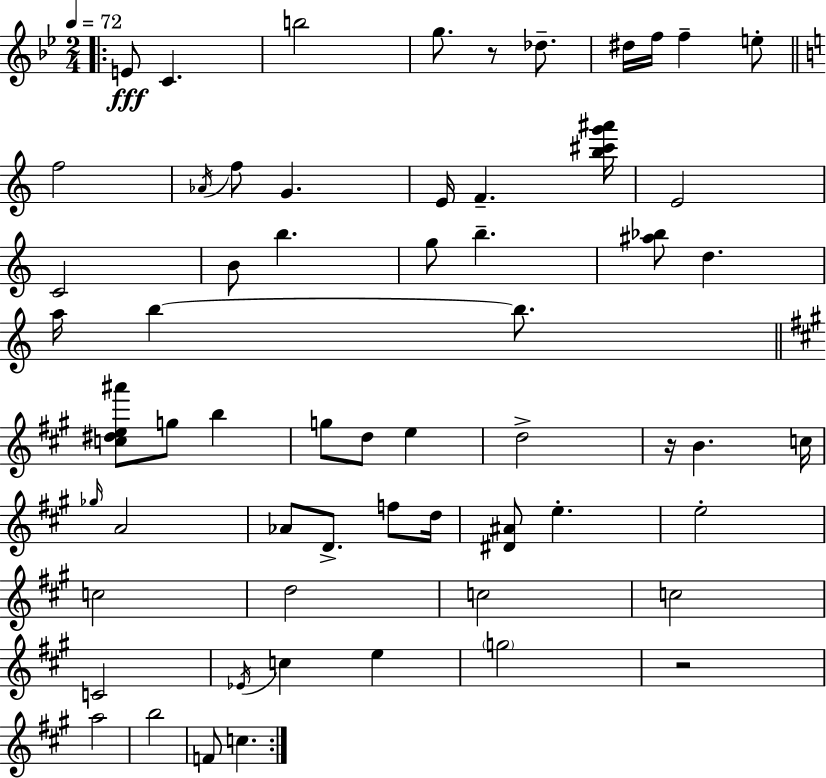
X:1
T:
M:2/4
L:1/8
Q:1/4=72
K:Bb
|: !fff!=E C3 | =b4 | g3/2 z !tenuto!_d3/2 | ^d/2 f/2 !tenuto!f2 .=e ||
K:Am
f4 | {/_A/2} f G3 | E/2 !tenuto!F3 [b^c'g'^a']/2 | E4 |
C4 | B b3 | g !tenuto!b3 | [^a_b] d3 |
a/2 b2- b3/2 ||
K:A
[=c^de^a'] =g b2 | =g d e2 | !accent!d4 | z/2 B3 =c/2 |
{_g/2} A4 | _A !accent!D3/2 =f d/2 | [^D^A] .e3 | .e4 |
=c4 | d4 | =c4 | =c4 |
=C4 | {/_E/2} =c2 =e2 | =g4 | z4 |
a4 | b4 | =F =c3 :|